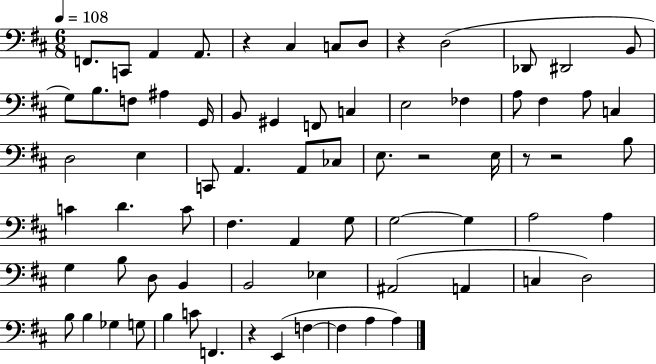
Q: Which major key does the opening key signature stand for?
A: D major